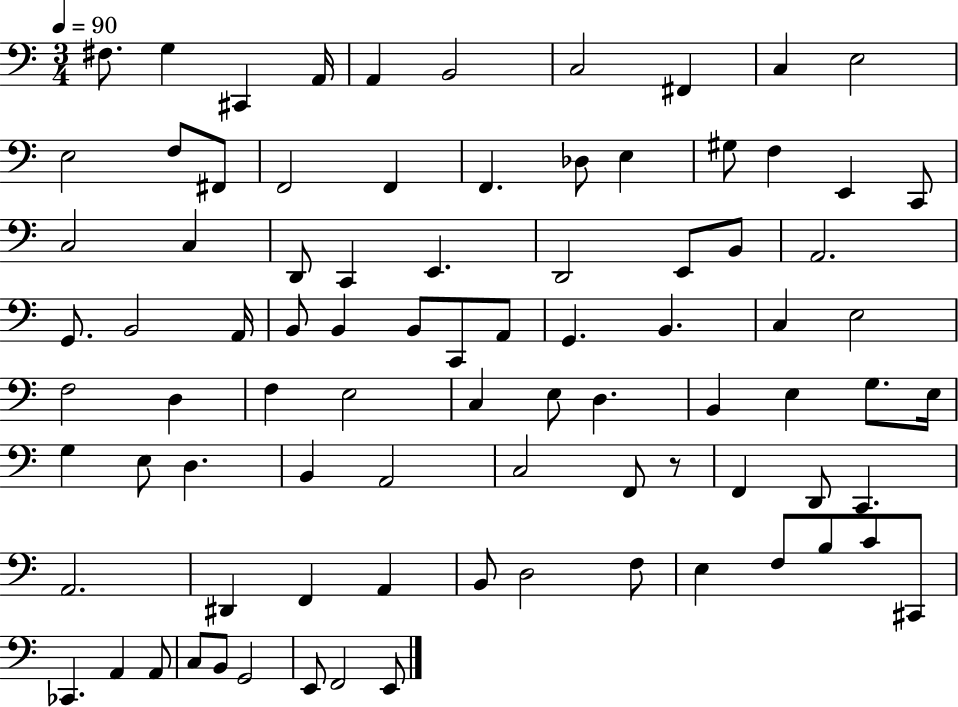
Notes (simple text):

F#3/e. G3/q C#2/q A2/s A2/q B2/h C3/h F#2/q C3/q E3/h E3/h F3/e F#2/e F2/h F2/q F2/q. Db3/e E3/q G#3/e F3/q E2/q C2/e C3/h C3/q D2/e C2/q E2/q. D2/h E2/e B2/e A2/h. G2/e. B2/h A2/s B2/e B2/q B2/e C2/e A2/e G2/q. B2/q. C3/q E3/h F3/h D3/q F3/q E3/h C3/q E3/e D3/q. B2/q E3/q G3/e. E3/s G3/q E3/e D3/q. B2/q A2/h C3/h F2/e R/e F2/q D2/e C2/q. A2/h. D#2/q F2/q A2/q B2/e D3/h F3/e E3/q F3/e B3/e C4/e C#2/e Cb2/q. A2/q A2/e C3/e B2/e G2/h E2/e F2/h E2/e